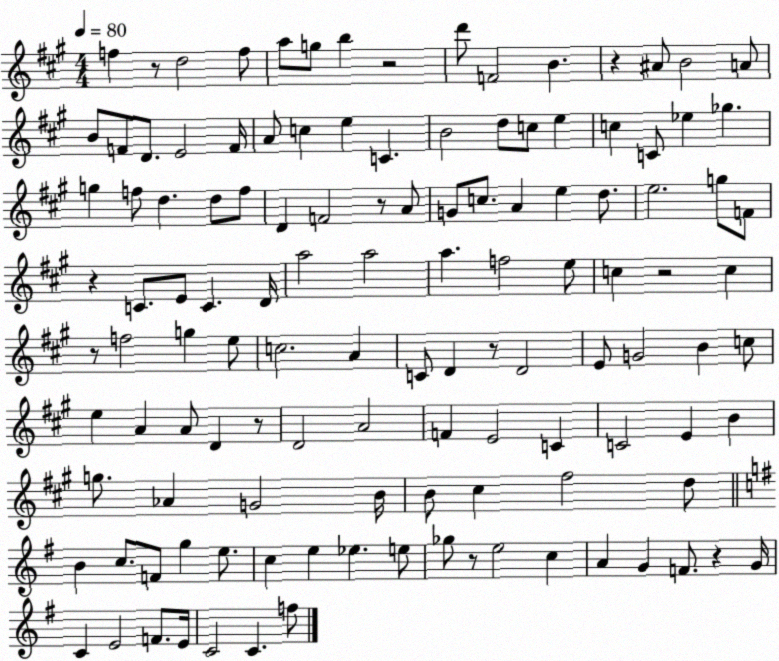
X:1
T:
M:4/4
L:1/8
Q:1/4=80
K:A
=f2 z d4 =f | a =g b2 z4 | d' =F4 B3 | z2 ^A B4 =A |
B =F D3/2 E4 =F/2 | A =c2 e2 =C3 | B4 d =c e2 | =c2 =C _e2 _g3 |
=g2 =f d3 d =f | D2 =F4 z A | =G =c3/2 A2 e2 d3/2 | e6 =g =F |
z2 =C3/2 E =C3 D/2 | a4 a4 | a3 =f4 e | =c2 z4 =c2 |
z =f4 =g2 e | =c6 A2 | =C D2 z D4 | E =G4 B2 =c |
e2 A2 A D2 z | D4 A4 | =F2 E4 =C2 | =C4 E2 B2 |
=g3/2 _A2 =G4 B/2 | B c2 f4 d ||
K:Em
B2 c3/2 =F g2 e3/2 | c2 e2 _e3 =e | _g z e4 c2 | A2 G2 =F3/2 z2 G/2 |
C2 E4 =F3/2 E/2 | C4 C3 =f |]